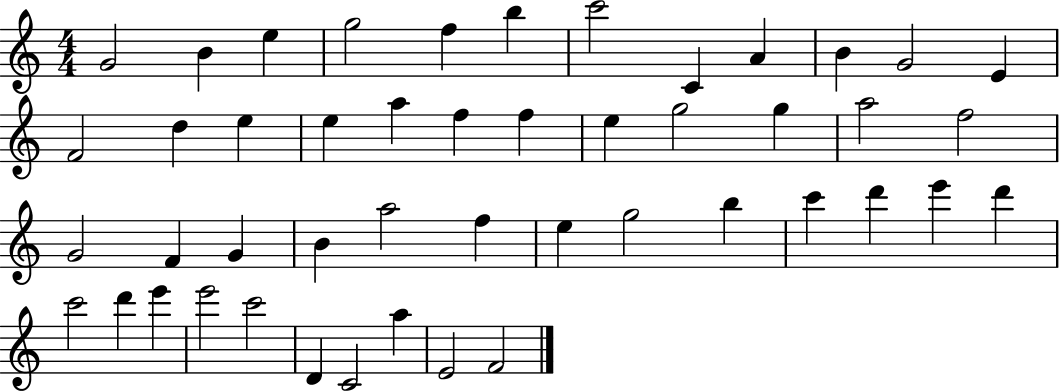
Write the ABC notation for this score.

X:1
T:
M:4/4
L:1/8
K:C
G4 B2 e2 | g4 f2 b2 | c'4 C2 A2 | B2 G4 E2 |
F4 d2 e2 | e2 a2 f2 f2 | e2 g4 g2 | a4 f4 |
G4 F2 G2 | B2 a4 f2 | e2 g4 b2 | c'2 d'2 e'2 d'2 |
c'4 d'2 e'2 | e'4 c'4 | D2 C4 a2 | E4 F4 |]